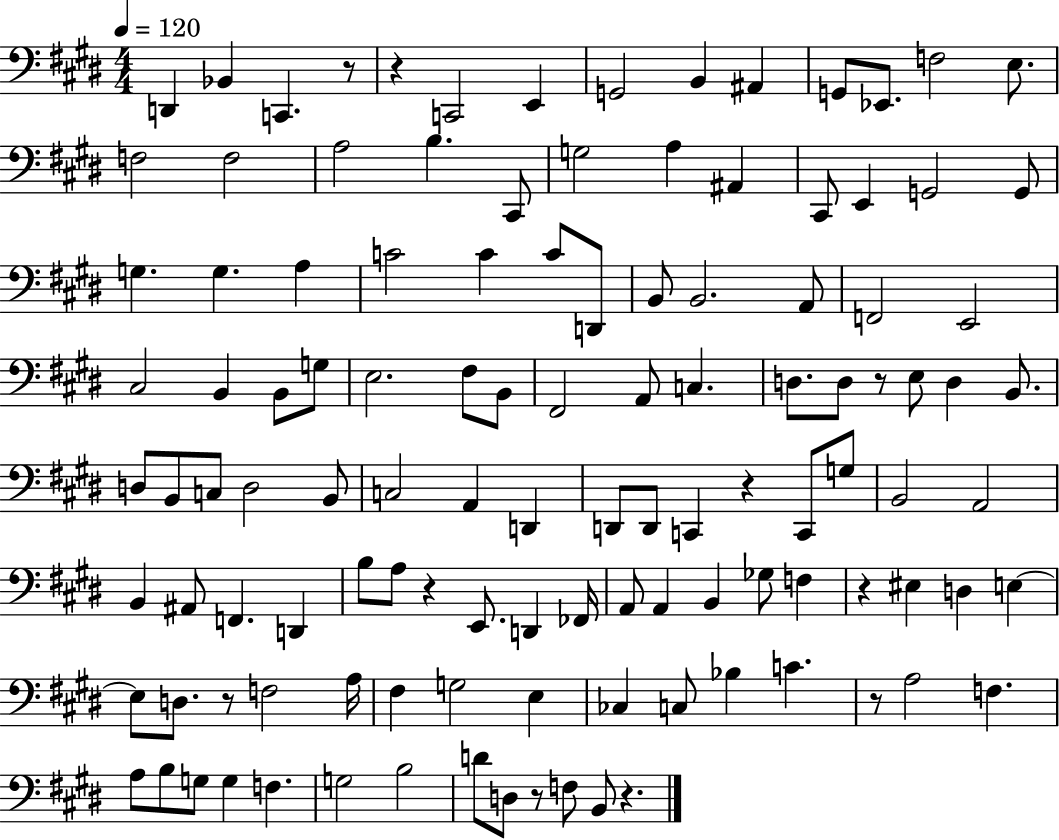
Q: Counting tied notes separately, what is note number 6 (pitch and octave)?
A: G2